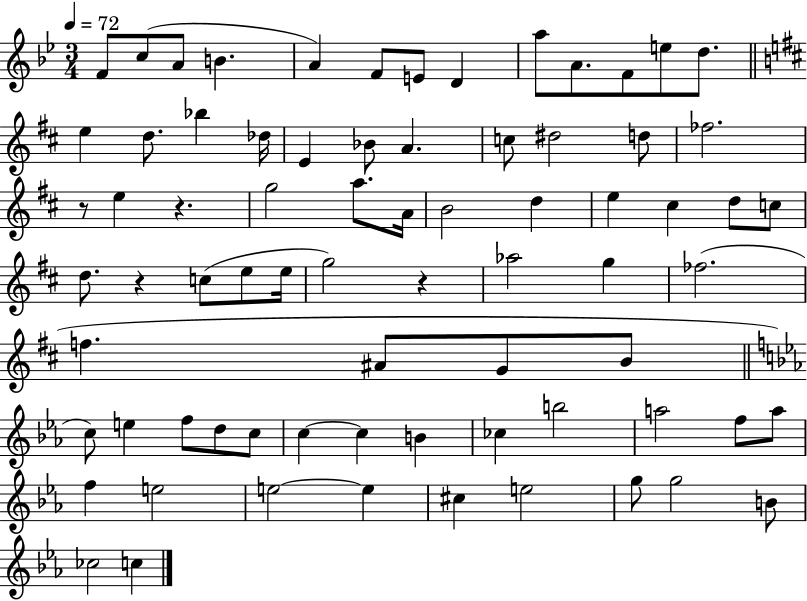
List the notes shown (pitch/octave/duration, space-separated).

F4/e C5/e A4/e B4/q. A4/q F4/e E4/e D4/q A5/e A4/e. F4/e E5/e D5/e. E5/q D5/e. Bb5/q Db5/s E4/q Bb4/e A4/q. C5/e D#5/h D5/e Fb5/h. R/e E5/q R/q. G5/h A5/e. A4/s B4/h D5/q E5/q C#5/q D5/e C5/e D5/e. R/q C5/e E5/e E5/s G5/h R/q Ab5/h G5/q Fb5/h. F5/q. A#4/e G4/e B4/e C5/e E5/q F5/e D5/e C5/e C5/q C5/q B4/q Cb5/q B5/h A5/h F5/e A5/e F5/q E5/h E5/h E5/q C#5/q E5/h G5/e G5/h B4/e Cb5/h C5/q